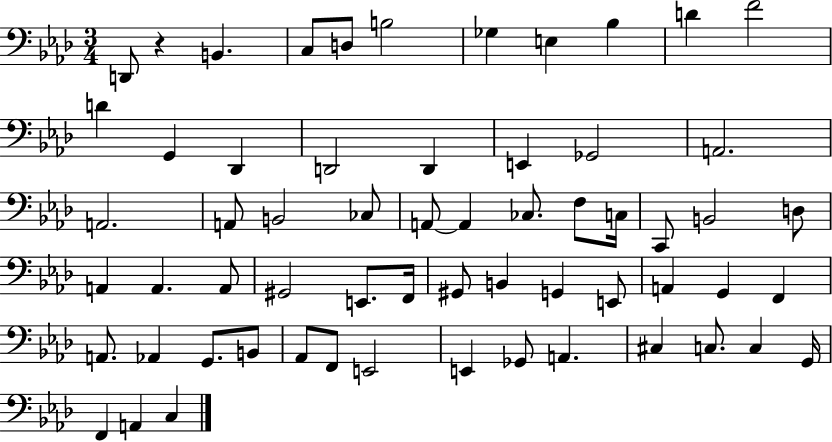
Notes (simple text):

D2/e R/q B2/q. C3/e D3/e B3/h Gb3/q E3/q Bb3/q D4/q F4/h D4/q G2/q Db2/q D2/h D2/q E2/q Gb2/h A2/h. A2/h. A2/e B2/h Cb3/e A2/e A2/q Cb3/e. F3/e C3/s C2/e B2/h D3/e A2/q A2/q. A2/e G#2/h E2/e. F2/s G#2/e B2/q G2/q E2/e A2/q G2/q F2/q A2/e. Ab2/q G2/e. B2/e Ab2/e F2/e E2/h E2/q Gb2/e A2/q. C#3/q C3/e. C3/q G2/s F2/q A2/q C3/q